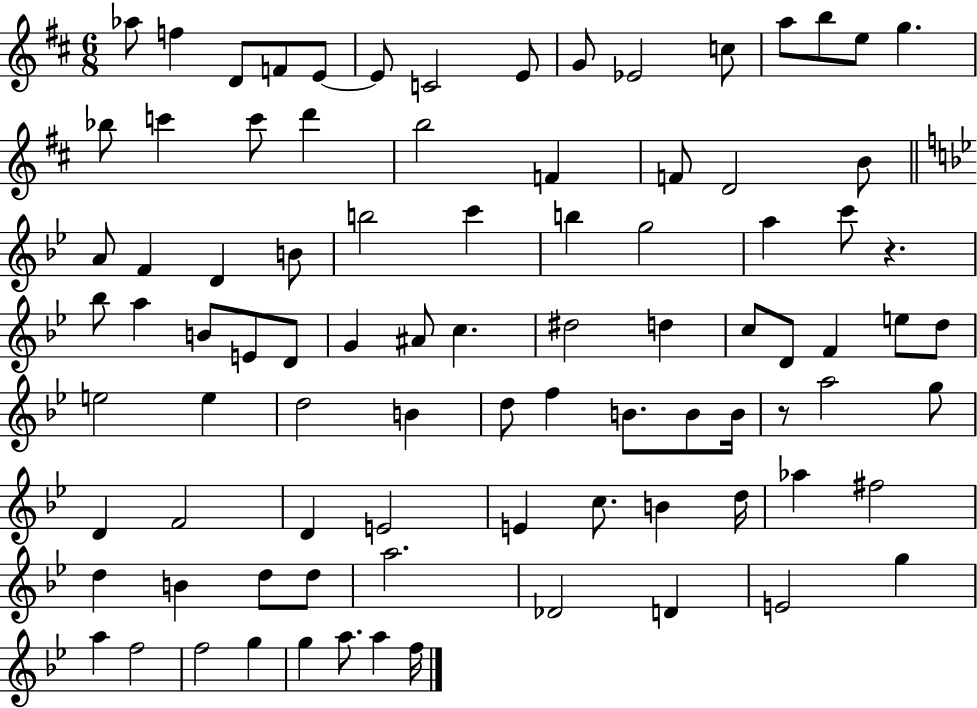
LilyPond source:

{
  \clef treble
  \numericTimeSignature
  \time 6/8
  \key d \major
  aes''8 f''4 d'8 f'8 e'8~ | e'8 c'2 e'8 | g'8 ees'2 c''8 | a''8 b''8 e''8 g''4. | \break bes''8 c'''4 c'''8 d'''4 | b''2 f'4 | f'8 d'2 b'8 | \bar "||" \break \key bes \major a'8 f'4 d'4 b'8 | b''2 c'''4 | b''4 g''2 | a''4 c'''8 r4. | \break bes''8 a''4 b'8 e'8 d'8 | g'4 ais'8 c''4. | dis''2 d''4 | c''8 d'8 f'4 e''8 d''8 | \break e''2 e''4 | d''2 b'4 | d''8 f''4 b'8. b'8 b'16 | r8 a''2 g''8 | \break d'4 f'2 | d'4 e'2 | e'4 c''8. b'4 d''16 | aes''4 fis''2 | \break d''4 b'4 d''8 d''8 | a''2. | des'2 d'4 | e'2 g''4 | \break a''4 f''2 | f''2 g''4 | g''4 a''8. a''4 f''16 | \bar "|."
}